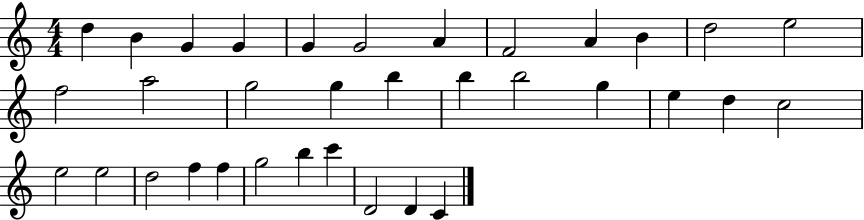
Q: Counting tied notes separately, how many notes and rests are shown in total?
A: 34